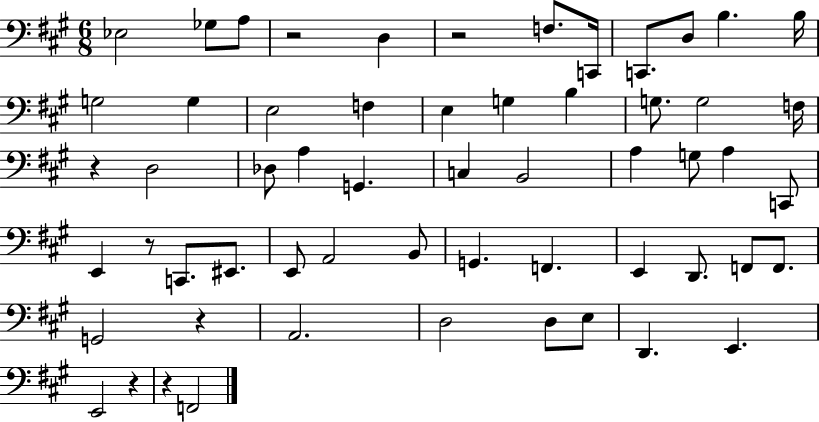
{
  \clef bass
  \numericTimeSignature
  \time 6/8
  \key a \major
  ees2 ges8 a8 | r2 d4 | r2 f8. c,16 | c,8. d8 b4. b16 | \break g2 g4 | e2 f4 | e4 g4 b4 | g8. g2 f16 | \break r4 d2 | des8 a4 g,4. | c4 b,2 | a4 g8 a4 c,8 | \break e,4 r8 c,8. eis,8. | e,8 a,2 b,8 | g,4. f,4. | e,4 d,8. f,8 f,8. | \break g,2 r4 | a,2. | d2 d8 e8 | d,4. e,4. | \break e,2 r4 | r4 f,2 | \bar "|."
}